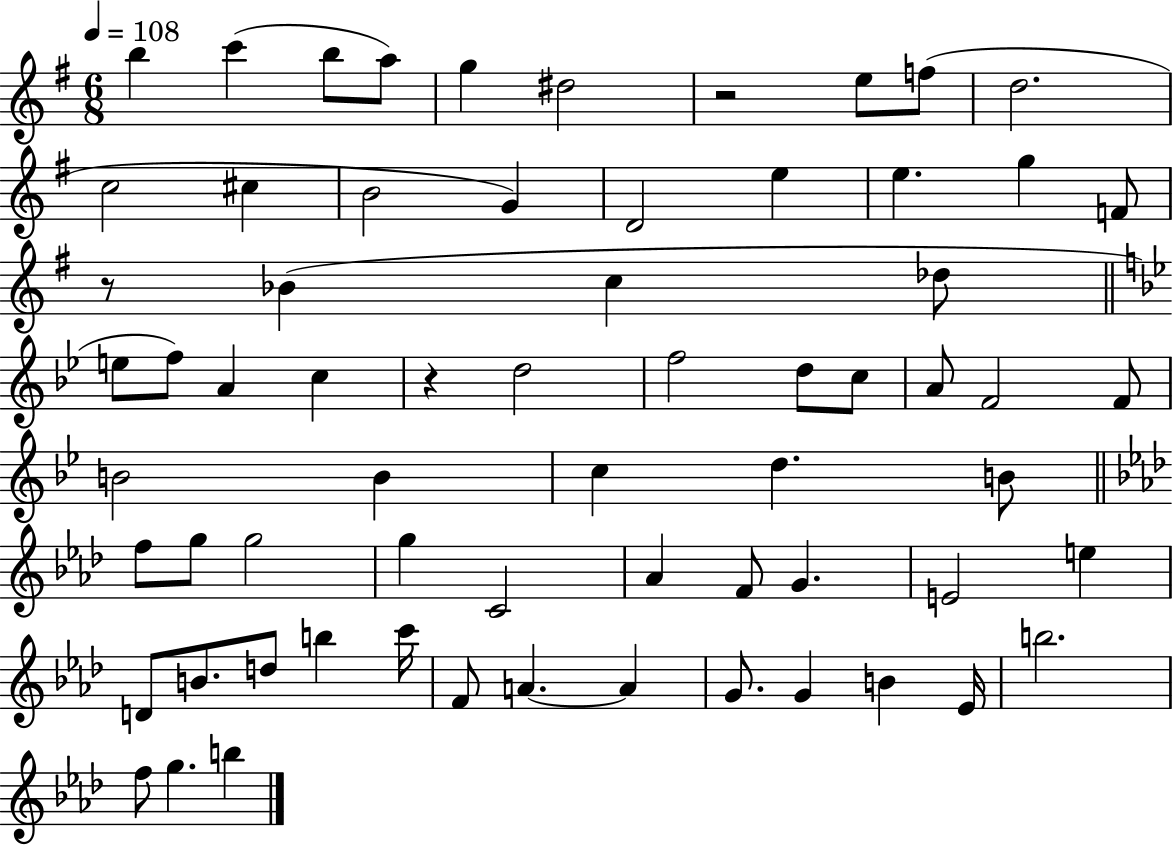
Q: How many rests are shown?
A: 3